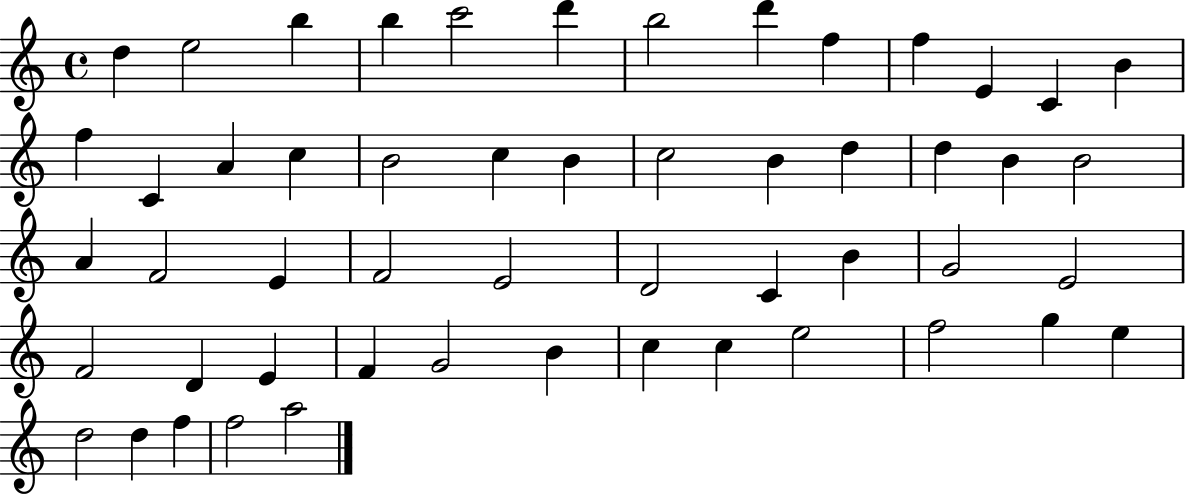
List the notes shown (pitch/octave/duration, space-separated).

D5/q E5/h B5/q B5/q C6/h D6/q B5/h D6/q F5/q F5/q E4/q C4/q B4/q F5/q C4/q A4/q C5/q B4/h C5/q B4/q C5/h B4/q D5/q D5/q B4/q B4/h A4/q F4/h E4/q F4/h E4/h D4/h C4/q B4/q G4/h E4/h F4/h D4/q E4/q F4/q G4/h B4/q C5/q C5/q E5/h F5/h G5/q E5/q D5/h D5/q F5/q F5/h A5/h